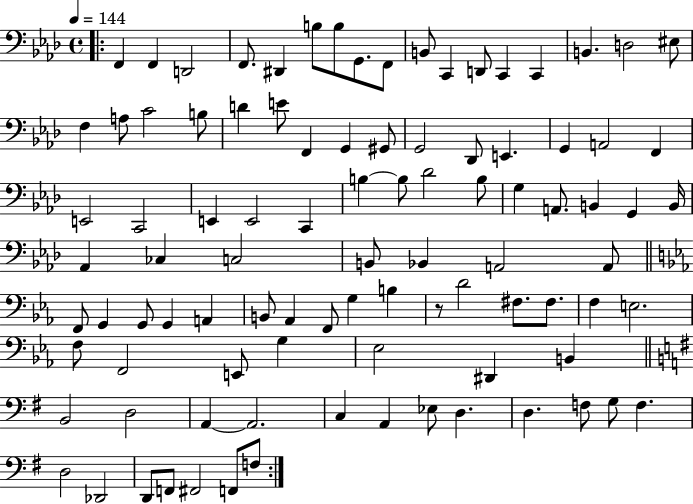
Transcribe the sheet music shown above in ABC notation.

X:1
T:
M:C
L:1/8
Q:1/4=144
K:Ab clef=bass
|: F,,2 F,,2 =D,,4 | F,,3/2 ^D,,2 =B, =B, G,,3/2 F,, | =B,, C,,2 =D,, C,,2 C,,2 | =B,,3 =D,4 ^E, |
F,2 =A, C4 =B, | =D2 =E F,,2 G,,2 ^G,, | G,,4 D,, =E,,3 | G,,2 =A,,4 F,,2 |
=E,,4 C,,4 | =E,,2 =E,,4 C,,2 | =B,2- =B, D4 =B, | G,2 =A,,3/2 =B,,2 G,,2 =B,,/2 |
A,,2 _C,2 =C,4 | =B,, _B,,2 =A,,4 =A,, ||
K:Cm clef=bass
F,, G,,2 G,, G,,2 =A,,2 | =B,, A,,2 F,, G,2 =B,2 | z D4 ^F,3/2 ^F,3/2 | F,2 =E,6 |
F, F,,4 =E,, G,2 | E,4 ^D,,2 =B,,2 ||
K:G clef=bass
B,,4 D,4 | A,,2- A,,6 | C,2 A,,2 _E, D,3 | D,3 =F, G, =F,3 |
D,4 _D,,4 | D,, =F,, ^F,,4 =F,, =F, :|